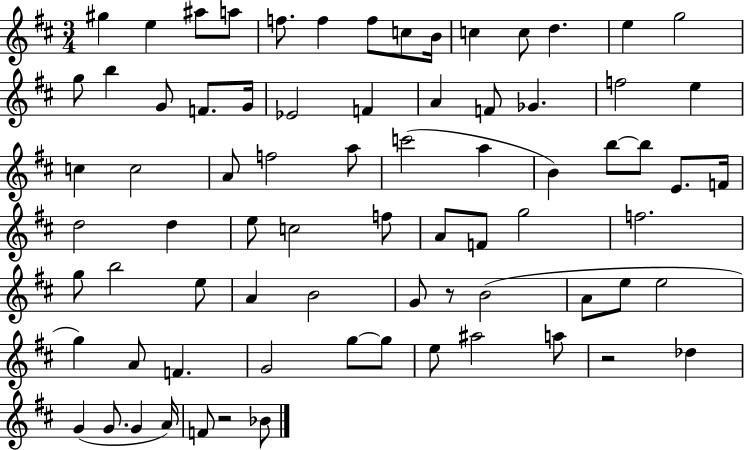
X:1
T:
M:3/4
L:1/8
K:D
^g2 e2 ^a =a | =f3/2 =f2 =f =c B/2 | =c2 =c d3 | e2 g4 |
g b2 G =F3/2 G/2 | _E4 =F2 | A2 =F _G3 | =f4 e2 |
=c2 =c4 | A =f4 a | (=c'4 a2 | B2) b- b E3/2 =F/2 |
d4 d2 | e =c4 =f | A =F g4 | =f6 |
g b4 e | A2 B4 | G z (B4 | A e e4 |
g2) A =F3 | G4 g- g | e ^a4 =a | z4 _d2 |
(G2 G3/2 G2 A/2) | =F z4 _B |]